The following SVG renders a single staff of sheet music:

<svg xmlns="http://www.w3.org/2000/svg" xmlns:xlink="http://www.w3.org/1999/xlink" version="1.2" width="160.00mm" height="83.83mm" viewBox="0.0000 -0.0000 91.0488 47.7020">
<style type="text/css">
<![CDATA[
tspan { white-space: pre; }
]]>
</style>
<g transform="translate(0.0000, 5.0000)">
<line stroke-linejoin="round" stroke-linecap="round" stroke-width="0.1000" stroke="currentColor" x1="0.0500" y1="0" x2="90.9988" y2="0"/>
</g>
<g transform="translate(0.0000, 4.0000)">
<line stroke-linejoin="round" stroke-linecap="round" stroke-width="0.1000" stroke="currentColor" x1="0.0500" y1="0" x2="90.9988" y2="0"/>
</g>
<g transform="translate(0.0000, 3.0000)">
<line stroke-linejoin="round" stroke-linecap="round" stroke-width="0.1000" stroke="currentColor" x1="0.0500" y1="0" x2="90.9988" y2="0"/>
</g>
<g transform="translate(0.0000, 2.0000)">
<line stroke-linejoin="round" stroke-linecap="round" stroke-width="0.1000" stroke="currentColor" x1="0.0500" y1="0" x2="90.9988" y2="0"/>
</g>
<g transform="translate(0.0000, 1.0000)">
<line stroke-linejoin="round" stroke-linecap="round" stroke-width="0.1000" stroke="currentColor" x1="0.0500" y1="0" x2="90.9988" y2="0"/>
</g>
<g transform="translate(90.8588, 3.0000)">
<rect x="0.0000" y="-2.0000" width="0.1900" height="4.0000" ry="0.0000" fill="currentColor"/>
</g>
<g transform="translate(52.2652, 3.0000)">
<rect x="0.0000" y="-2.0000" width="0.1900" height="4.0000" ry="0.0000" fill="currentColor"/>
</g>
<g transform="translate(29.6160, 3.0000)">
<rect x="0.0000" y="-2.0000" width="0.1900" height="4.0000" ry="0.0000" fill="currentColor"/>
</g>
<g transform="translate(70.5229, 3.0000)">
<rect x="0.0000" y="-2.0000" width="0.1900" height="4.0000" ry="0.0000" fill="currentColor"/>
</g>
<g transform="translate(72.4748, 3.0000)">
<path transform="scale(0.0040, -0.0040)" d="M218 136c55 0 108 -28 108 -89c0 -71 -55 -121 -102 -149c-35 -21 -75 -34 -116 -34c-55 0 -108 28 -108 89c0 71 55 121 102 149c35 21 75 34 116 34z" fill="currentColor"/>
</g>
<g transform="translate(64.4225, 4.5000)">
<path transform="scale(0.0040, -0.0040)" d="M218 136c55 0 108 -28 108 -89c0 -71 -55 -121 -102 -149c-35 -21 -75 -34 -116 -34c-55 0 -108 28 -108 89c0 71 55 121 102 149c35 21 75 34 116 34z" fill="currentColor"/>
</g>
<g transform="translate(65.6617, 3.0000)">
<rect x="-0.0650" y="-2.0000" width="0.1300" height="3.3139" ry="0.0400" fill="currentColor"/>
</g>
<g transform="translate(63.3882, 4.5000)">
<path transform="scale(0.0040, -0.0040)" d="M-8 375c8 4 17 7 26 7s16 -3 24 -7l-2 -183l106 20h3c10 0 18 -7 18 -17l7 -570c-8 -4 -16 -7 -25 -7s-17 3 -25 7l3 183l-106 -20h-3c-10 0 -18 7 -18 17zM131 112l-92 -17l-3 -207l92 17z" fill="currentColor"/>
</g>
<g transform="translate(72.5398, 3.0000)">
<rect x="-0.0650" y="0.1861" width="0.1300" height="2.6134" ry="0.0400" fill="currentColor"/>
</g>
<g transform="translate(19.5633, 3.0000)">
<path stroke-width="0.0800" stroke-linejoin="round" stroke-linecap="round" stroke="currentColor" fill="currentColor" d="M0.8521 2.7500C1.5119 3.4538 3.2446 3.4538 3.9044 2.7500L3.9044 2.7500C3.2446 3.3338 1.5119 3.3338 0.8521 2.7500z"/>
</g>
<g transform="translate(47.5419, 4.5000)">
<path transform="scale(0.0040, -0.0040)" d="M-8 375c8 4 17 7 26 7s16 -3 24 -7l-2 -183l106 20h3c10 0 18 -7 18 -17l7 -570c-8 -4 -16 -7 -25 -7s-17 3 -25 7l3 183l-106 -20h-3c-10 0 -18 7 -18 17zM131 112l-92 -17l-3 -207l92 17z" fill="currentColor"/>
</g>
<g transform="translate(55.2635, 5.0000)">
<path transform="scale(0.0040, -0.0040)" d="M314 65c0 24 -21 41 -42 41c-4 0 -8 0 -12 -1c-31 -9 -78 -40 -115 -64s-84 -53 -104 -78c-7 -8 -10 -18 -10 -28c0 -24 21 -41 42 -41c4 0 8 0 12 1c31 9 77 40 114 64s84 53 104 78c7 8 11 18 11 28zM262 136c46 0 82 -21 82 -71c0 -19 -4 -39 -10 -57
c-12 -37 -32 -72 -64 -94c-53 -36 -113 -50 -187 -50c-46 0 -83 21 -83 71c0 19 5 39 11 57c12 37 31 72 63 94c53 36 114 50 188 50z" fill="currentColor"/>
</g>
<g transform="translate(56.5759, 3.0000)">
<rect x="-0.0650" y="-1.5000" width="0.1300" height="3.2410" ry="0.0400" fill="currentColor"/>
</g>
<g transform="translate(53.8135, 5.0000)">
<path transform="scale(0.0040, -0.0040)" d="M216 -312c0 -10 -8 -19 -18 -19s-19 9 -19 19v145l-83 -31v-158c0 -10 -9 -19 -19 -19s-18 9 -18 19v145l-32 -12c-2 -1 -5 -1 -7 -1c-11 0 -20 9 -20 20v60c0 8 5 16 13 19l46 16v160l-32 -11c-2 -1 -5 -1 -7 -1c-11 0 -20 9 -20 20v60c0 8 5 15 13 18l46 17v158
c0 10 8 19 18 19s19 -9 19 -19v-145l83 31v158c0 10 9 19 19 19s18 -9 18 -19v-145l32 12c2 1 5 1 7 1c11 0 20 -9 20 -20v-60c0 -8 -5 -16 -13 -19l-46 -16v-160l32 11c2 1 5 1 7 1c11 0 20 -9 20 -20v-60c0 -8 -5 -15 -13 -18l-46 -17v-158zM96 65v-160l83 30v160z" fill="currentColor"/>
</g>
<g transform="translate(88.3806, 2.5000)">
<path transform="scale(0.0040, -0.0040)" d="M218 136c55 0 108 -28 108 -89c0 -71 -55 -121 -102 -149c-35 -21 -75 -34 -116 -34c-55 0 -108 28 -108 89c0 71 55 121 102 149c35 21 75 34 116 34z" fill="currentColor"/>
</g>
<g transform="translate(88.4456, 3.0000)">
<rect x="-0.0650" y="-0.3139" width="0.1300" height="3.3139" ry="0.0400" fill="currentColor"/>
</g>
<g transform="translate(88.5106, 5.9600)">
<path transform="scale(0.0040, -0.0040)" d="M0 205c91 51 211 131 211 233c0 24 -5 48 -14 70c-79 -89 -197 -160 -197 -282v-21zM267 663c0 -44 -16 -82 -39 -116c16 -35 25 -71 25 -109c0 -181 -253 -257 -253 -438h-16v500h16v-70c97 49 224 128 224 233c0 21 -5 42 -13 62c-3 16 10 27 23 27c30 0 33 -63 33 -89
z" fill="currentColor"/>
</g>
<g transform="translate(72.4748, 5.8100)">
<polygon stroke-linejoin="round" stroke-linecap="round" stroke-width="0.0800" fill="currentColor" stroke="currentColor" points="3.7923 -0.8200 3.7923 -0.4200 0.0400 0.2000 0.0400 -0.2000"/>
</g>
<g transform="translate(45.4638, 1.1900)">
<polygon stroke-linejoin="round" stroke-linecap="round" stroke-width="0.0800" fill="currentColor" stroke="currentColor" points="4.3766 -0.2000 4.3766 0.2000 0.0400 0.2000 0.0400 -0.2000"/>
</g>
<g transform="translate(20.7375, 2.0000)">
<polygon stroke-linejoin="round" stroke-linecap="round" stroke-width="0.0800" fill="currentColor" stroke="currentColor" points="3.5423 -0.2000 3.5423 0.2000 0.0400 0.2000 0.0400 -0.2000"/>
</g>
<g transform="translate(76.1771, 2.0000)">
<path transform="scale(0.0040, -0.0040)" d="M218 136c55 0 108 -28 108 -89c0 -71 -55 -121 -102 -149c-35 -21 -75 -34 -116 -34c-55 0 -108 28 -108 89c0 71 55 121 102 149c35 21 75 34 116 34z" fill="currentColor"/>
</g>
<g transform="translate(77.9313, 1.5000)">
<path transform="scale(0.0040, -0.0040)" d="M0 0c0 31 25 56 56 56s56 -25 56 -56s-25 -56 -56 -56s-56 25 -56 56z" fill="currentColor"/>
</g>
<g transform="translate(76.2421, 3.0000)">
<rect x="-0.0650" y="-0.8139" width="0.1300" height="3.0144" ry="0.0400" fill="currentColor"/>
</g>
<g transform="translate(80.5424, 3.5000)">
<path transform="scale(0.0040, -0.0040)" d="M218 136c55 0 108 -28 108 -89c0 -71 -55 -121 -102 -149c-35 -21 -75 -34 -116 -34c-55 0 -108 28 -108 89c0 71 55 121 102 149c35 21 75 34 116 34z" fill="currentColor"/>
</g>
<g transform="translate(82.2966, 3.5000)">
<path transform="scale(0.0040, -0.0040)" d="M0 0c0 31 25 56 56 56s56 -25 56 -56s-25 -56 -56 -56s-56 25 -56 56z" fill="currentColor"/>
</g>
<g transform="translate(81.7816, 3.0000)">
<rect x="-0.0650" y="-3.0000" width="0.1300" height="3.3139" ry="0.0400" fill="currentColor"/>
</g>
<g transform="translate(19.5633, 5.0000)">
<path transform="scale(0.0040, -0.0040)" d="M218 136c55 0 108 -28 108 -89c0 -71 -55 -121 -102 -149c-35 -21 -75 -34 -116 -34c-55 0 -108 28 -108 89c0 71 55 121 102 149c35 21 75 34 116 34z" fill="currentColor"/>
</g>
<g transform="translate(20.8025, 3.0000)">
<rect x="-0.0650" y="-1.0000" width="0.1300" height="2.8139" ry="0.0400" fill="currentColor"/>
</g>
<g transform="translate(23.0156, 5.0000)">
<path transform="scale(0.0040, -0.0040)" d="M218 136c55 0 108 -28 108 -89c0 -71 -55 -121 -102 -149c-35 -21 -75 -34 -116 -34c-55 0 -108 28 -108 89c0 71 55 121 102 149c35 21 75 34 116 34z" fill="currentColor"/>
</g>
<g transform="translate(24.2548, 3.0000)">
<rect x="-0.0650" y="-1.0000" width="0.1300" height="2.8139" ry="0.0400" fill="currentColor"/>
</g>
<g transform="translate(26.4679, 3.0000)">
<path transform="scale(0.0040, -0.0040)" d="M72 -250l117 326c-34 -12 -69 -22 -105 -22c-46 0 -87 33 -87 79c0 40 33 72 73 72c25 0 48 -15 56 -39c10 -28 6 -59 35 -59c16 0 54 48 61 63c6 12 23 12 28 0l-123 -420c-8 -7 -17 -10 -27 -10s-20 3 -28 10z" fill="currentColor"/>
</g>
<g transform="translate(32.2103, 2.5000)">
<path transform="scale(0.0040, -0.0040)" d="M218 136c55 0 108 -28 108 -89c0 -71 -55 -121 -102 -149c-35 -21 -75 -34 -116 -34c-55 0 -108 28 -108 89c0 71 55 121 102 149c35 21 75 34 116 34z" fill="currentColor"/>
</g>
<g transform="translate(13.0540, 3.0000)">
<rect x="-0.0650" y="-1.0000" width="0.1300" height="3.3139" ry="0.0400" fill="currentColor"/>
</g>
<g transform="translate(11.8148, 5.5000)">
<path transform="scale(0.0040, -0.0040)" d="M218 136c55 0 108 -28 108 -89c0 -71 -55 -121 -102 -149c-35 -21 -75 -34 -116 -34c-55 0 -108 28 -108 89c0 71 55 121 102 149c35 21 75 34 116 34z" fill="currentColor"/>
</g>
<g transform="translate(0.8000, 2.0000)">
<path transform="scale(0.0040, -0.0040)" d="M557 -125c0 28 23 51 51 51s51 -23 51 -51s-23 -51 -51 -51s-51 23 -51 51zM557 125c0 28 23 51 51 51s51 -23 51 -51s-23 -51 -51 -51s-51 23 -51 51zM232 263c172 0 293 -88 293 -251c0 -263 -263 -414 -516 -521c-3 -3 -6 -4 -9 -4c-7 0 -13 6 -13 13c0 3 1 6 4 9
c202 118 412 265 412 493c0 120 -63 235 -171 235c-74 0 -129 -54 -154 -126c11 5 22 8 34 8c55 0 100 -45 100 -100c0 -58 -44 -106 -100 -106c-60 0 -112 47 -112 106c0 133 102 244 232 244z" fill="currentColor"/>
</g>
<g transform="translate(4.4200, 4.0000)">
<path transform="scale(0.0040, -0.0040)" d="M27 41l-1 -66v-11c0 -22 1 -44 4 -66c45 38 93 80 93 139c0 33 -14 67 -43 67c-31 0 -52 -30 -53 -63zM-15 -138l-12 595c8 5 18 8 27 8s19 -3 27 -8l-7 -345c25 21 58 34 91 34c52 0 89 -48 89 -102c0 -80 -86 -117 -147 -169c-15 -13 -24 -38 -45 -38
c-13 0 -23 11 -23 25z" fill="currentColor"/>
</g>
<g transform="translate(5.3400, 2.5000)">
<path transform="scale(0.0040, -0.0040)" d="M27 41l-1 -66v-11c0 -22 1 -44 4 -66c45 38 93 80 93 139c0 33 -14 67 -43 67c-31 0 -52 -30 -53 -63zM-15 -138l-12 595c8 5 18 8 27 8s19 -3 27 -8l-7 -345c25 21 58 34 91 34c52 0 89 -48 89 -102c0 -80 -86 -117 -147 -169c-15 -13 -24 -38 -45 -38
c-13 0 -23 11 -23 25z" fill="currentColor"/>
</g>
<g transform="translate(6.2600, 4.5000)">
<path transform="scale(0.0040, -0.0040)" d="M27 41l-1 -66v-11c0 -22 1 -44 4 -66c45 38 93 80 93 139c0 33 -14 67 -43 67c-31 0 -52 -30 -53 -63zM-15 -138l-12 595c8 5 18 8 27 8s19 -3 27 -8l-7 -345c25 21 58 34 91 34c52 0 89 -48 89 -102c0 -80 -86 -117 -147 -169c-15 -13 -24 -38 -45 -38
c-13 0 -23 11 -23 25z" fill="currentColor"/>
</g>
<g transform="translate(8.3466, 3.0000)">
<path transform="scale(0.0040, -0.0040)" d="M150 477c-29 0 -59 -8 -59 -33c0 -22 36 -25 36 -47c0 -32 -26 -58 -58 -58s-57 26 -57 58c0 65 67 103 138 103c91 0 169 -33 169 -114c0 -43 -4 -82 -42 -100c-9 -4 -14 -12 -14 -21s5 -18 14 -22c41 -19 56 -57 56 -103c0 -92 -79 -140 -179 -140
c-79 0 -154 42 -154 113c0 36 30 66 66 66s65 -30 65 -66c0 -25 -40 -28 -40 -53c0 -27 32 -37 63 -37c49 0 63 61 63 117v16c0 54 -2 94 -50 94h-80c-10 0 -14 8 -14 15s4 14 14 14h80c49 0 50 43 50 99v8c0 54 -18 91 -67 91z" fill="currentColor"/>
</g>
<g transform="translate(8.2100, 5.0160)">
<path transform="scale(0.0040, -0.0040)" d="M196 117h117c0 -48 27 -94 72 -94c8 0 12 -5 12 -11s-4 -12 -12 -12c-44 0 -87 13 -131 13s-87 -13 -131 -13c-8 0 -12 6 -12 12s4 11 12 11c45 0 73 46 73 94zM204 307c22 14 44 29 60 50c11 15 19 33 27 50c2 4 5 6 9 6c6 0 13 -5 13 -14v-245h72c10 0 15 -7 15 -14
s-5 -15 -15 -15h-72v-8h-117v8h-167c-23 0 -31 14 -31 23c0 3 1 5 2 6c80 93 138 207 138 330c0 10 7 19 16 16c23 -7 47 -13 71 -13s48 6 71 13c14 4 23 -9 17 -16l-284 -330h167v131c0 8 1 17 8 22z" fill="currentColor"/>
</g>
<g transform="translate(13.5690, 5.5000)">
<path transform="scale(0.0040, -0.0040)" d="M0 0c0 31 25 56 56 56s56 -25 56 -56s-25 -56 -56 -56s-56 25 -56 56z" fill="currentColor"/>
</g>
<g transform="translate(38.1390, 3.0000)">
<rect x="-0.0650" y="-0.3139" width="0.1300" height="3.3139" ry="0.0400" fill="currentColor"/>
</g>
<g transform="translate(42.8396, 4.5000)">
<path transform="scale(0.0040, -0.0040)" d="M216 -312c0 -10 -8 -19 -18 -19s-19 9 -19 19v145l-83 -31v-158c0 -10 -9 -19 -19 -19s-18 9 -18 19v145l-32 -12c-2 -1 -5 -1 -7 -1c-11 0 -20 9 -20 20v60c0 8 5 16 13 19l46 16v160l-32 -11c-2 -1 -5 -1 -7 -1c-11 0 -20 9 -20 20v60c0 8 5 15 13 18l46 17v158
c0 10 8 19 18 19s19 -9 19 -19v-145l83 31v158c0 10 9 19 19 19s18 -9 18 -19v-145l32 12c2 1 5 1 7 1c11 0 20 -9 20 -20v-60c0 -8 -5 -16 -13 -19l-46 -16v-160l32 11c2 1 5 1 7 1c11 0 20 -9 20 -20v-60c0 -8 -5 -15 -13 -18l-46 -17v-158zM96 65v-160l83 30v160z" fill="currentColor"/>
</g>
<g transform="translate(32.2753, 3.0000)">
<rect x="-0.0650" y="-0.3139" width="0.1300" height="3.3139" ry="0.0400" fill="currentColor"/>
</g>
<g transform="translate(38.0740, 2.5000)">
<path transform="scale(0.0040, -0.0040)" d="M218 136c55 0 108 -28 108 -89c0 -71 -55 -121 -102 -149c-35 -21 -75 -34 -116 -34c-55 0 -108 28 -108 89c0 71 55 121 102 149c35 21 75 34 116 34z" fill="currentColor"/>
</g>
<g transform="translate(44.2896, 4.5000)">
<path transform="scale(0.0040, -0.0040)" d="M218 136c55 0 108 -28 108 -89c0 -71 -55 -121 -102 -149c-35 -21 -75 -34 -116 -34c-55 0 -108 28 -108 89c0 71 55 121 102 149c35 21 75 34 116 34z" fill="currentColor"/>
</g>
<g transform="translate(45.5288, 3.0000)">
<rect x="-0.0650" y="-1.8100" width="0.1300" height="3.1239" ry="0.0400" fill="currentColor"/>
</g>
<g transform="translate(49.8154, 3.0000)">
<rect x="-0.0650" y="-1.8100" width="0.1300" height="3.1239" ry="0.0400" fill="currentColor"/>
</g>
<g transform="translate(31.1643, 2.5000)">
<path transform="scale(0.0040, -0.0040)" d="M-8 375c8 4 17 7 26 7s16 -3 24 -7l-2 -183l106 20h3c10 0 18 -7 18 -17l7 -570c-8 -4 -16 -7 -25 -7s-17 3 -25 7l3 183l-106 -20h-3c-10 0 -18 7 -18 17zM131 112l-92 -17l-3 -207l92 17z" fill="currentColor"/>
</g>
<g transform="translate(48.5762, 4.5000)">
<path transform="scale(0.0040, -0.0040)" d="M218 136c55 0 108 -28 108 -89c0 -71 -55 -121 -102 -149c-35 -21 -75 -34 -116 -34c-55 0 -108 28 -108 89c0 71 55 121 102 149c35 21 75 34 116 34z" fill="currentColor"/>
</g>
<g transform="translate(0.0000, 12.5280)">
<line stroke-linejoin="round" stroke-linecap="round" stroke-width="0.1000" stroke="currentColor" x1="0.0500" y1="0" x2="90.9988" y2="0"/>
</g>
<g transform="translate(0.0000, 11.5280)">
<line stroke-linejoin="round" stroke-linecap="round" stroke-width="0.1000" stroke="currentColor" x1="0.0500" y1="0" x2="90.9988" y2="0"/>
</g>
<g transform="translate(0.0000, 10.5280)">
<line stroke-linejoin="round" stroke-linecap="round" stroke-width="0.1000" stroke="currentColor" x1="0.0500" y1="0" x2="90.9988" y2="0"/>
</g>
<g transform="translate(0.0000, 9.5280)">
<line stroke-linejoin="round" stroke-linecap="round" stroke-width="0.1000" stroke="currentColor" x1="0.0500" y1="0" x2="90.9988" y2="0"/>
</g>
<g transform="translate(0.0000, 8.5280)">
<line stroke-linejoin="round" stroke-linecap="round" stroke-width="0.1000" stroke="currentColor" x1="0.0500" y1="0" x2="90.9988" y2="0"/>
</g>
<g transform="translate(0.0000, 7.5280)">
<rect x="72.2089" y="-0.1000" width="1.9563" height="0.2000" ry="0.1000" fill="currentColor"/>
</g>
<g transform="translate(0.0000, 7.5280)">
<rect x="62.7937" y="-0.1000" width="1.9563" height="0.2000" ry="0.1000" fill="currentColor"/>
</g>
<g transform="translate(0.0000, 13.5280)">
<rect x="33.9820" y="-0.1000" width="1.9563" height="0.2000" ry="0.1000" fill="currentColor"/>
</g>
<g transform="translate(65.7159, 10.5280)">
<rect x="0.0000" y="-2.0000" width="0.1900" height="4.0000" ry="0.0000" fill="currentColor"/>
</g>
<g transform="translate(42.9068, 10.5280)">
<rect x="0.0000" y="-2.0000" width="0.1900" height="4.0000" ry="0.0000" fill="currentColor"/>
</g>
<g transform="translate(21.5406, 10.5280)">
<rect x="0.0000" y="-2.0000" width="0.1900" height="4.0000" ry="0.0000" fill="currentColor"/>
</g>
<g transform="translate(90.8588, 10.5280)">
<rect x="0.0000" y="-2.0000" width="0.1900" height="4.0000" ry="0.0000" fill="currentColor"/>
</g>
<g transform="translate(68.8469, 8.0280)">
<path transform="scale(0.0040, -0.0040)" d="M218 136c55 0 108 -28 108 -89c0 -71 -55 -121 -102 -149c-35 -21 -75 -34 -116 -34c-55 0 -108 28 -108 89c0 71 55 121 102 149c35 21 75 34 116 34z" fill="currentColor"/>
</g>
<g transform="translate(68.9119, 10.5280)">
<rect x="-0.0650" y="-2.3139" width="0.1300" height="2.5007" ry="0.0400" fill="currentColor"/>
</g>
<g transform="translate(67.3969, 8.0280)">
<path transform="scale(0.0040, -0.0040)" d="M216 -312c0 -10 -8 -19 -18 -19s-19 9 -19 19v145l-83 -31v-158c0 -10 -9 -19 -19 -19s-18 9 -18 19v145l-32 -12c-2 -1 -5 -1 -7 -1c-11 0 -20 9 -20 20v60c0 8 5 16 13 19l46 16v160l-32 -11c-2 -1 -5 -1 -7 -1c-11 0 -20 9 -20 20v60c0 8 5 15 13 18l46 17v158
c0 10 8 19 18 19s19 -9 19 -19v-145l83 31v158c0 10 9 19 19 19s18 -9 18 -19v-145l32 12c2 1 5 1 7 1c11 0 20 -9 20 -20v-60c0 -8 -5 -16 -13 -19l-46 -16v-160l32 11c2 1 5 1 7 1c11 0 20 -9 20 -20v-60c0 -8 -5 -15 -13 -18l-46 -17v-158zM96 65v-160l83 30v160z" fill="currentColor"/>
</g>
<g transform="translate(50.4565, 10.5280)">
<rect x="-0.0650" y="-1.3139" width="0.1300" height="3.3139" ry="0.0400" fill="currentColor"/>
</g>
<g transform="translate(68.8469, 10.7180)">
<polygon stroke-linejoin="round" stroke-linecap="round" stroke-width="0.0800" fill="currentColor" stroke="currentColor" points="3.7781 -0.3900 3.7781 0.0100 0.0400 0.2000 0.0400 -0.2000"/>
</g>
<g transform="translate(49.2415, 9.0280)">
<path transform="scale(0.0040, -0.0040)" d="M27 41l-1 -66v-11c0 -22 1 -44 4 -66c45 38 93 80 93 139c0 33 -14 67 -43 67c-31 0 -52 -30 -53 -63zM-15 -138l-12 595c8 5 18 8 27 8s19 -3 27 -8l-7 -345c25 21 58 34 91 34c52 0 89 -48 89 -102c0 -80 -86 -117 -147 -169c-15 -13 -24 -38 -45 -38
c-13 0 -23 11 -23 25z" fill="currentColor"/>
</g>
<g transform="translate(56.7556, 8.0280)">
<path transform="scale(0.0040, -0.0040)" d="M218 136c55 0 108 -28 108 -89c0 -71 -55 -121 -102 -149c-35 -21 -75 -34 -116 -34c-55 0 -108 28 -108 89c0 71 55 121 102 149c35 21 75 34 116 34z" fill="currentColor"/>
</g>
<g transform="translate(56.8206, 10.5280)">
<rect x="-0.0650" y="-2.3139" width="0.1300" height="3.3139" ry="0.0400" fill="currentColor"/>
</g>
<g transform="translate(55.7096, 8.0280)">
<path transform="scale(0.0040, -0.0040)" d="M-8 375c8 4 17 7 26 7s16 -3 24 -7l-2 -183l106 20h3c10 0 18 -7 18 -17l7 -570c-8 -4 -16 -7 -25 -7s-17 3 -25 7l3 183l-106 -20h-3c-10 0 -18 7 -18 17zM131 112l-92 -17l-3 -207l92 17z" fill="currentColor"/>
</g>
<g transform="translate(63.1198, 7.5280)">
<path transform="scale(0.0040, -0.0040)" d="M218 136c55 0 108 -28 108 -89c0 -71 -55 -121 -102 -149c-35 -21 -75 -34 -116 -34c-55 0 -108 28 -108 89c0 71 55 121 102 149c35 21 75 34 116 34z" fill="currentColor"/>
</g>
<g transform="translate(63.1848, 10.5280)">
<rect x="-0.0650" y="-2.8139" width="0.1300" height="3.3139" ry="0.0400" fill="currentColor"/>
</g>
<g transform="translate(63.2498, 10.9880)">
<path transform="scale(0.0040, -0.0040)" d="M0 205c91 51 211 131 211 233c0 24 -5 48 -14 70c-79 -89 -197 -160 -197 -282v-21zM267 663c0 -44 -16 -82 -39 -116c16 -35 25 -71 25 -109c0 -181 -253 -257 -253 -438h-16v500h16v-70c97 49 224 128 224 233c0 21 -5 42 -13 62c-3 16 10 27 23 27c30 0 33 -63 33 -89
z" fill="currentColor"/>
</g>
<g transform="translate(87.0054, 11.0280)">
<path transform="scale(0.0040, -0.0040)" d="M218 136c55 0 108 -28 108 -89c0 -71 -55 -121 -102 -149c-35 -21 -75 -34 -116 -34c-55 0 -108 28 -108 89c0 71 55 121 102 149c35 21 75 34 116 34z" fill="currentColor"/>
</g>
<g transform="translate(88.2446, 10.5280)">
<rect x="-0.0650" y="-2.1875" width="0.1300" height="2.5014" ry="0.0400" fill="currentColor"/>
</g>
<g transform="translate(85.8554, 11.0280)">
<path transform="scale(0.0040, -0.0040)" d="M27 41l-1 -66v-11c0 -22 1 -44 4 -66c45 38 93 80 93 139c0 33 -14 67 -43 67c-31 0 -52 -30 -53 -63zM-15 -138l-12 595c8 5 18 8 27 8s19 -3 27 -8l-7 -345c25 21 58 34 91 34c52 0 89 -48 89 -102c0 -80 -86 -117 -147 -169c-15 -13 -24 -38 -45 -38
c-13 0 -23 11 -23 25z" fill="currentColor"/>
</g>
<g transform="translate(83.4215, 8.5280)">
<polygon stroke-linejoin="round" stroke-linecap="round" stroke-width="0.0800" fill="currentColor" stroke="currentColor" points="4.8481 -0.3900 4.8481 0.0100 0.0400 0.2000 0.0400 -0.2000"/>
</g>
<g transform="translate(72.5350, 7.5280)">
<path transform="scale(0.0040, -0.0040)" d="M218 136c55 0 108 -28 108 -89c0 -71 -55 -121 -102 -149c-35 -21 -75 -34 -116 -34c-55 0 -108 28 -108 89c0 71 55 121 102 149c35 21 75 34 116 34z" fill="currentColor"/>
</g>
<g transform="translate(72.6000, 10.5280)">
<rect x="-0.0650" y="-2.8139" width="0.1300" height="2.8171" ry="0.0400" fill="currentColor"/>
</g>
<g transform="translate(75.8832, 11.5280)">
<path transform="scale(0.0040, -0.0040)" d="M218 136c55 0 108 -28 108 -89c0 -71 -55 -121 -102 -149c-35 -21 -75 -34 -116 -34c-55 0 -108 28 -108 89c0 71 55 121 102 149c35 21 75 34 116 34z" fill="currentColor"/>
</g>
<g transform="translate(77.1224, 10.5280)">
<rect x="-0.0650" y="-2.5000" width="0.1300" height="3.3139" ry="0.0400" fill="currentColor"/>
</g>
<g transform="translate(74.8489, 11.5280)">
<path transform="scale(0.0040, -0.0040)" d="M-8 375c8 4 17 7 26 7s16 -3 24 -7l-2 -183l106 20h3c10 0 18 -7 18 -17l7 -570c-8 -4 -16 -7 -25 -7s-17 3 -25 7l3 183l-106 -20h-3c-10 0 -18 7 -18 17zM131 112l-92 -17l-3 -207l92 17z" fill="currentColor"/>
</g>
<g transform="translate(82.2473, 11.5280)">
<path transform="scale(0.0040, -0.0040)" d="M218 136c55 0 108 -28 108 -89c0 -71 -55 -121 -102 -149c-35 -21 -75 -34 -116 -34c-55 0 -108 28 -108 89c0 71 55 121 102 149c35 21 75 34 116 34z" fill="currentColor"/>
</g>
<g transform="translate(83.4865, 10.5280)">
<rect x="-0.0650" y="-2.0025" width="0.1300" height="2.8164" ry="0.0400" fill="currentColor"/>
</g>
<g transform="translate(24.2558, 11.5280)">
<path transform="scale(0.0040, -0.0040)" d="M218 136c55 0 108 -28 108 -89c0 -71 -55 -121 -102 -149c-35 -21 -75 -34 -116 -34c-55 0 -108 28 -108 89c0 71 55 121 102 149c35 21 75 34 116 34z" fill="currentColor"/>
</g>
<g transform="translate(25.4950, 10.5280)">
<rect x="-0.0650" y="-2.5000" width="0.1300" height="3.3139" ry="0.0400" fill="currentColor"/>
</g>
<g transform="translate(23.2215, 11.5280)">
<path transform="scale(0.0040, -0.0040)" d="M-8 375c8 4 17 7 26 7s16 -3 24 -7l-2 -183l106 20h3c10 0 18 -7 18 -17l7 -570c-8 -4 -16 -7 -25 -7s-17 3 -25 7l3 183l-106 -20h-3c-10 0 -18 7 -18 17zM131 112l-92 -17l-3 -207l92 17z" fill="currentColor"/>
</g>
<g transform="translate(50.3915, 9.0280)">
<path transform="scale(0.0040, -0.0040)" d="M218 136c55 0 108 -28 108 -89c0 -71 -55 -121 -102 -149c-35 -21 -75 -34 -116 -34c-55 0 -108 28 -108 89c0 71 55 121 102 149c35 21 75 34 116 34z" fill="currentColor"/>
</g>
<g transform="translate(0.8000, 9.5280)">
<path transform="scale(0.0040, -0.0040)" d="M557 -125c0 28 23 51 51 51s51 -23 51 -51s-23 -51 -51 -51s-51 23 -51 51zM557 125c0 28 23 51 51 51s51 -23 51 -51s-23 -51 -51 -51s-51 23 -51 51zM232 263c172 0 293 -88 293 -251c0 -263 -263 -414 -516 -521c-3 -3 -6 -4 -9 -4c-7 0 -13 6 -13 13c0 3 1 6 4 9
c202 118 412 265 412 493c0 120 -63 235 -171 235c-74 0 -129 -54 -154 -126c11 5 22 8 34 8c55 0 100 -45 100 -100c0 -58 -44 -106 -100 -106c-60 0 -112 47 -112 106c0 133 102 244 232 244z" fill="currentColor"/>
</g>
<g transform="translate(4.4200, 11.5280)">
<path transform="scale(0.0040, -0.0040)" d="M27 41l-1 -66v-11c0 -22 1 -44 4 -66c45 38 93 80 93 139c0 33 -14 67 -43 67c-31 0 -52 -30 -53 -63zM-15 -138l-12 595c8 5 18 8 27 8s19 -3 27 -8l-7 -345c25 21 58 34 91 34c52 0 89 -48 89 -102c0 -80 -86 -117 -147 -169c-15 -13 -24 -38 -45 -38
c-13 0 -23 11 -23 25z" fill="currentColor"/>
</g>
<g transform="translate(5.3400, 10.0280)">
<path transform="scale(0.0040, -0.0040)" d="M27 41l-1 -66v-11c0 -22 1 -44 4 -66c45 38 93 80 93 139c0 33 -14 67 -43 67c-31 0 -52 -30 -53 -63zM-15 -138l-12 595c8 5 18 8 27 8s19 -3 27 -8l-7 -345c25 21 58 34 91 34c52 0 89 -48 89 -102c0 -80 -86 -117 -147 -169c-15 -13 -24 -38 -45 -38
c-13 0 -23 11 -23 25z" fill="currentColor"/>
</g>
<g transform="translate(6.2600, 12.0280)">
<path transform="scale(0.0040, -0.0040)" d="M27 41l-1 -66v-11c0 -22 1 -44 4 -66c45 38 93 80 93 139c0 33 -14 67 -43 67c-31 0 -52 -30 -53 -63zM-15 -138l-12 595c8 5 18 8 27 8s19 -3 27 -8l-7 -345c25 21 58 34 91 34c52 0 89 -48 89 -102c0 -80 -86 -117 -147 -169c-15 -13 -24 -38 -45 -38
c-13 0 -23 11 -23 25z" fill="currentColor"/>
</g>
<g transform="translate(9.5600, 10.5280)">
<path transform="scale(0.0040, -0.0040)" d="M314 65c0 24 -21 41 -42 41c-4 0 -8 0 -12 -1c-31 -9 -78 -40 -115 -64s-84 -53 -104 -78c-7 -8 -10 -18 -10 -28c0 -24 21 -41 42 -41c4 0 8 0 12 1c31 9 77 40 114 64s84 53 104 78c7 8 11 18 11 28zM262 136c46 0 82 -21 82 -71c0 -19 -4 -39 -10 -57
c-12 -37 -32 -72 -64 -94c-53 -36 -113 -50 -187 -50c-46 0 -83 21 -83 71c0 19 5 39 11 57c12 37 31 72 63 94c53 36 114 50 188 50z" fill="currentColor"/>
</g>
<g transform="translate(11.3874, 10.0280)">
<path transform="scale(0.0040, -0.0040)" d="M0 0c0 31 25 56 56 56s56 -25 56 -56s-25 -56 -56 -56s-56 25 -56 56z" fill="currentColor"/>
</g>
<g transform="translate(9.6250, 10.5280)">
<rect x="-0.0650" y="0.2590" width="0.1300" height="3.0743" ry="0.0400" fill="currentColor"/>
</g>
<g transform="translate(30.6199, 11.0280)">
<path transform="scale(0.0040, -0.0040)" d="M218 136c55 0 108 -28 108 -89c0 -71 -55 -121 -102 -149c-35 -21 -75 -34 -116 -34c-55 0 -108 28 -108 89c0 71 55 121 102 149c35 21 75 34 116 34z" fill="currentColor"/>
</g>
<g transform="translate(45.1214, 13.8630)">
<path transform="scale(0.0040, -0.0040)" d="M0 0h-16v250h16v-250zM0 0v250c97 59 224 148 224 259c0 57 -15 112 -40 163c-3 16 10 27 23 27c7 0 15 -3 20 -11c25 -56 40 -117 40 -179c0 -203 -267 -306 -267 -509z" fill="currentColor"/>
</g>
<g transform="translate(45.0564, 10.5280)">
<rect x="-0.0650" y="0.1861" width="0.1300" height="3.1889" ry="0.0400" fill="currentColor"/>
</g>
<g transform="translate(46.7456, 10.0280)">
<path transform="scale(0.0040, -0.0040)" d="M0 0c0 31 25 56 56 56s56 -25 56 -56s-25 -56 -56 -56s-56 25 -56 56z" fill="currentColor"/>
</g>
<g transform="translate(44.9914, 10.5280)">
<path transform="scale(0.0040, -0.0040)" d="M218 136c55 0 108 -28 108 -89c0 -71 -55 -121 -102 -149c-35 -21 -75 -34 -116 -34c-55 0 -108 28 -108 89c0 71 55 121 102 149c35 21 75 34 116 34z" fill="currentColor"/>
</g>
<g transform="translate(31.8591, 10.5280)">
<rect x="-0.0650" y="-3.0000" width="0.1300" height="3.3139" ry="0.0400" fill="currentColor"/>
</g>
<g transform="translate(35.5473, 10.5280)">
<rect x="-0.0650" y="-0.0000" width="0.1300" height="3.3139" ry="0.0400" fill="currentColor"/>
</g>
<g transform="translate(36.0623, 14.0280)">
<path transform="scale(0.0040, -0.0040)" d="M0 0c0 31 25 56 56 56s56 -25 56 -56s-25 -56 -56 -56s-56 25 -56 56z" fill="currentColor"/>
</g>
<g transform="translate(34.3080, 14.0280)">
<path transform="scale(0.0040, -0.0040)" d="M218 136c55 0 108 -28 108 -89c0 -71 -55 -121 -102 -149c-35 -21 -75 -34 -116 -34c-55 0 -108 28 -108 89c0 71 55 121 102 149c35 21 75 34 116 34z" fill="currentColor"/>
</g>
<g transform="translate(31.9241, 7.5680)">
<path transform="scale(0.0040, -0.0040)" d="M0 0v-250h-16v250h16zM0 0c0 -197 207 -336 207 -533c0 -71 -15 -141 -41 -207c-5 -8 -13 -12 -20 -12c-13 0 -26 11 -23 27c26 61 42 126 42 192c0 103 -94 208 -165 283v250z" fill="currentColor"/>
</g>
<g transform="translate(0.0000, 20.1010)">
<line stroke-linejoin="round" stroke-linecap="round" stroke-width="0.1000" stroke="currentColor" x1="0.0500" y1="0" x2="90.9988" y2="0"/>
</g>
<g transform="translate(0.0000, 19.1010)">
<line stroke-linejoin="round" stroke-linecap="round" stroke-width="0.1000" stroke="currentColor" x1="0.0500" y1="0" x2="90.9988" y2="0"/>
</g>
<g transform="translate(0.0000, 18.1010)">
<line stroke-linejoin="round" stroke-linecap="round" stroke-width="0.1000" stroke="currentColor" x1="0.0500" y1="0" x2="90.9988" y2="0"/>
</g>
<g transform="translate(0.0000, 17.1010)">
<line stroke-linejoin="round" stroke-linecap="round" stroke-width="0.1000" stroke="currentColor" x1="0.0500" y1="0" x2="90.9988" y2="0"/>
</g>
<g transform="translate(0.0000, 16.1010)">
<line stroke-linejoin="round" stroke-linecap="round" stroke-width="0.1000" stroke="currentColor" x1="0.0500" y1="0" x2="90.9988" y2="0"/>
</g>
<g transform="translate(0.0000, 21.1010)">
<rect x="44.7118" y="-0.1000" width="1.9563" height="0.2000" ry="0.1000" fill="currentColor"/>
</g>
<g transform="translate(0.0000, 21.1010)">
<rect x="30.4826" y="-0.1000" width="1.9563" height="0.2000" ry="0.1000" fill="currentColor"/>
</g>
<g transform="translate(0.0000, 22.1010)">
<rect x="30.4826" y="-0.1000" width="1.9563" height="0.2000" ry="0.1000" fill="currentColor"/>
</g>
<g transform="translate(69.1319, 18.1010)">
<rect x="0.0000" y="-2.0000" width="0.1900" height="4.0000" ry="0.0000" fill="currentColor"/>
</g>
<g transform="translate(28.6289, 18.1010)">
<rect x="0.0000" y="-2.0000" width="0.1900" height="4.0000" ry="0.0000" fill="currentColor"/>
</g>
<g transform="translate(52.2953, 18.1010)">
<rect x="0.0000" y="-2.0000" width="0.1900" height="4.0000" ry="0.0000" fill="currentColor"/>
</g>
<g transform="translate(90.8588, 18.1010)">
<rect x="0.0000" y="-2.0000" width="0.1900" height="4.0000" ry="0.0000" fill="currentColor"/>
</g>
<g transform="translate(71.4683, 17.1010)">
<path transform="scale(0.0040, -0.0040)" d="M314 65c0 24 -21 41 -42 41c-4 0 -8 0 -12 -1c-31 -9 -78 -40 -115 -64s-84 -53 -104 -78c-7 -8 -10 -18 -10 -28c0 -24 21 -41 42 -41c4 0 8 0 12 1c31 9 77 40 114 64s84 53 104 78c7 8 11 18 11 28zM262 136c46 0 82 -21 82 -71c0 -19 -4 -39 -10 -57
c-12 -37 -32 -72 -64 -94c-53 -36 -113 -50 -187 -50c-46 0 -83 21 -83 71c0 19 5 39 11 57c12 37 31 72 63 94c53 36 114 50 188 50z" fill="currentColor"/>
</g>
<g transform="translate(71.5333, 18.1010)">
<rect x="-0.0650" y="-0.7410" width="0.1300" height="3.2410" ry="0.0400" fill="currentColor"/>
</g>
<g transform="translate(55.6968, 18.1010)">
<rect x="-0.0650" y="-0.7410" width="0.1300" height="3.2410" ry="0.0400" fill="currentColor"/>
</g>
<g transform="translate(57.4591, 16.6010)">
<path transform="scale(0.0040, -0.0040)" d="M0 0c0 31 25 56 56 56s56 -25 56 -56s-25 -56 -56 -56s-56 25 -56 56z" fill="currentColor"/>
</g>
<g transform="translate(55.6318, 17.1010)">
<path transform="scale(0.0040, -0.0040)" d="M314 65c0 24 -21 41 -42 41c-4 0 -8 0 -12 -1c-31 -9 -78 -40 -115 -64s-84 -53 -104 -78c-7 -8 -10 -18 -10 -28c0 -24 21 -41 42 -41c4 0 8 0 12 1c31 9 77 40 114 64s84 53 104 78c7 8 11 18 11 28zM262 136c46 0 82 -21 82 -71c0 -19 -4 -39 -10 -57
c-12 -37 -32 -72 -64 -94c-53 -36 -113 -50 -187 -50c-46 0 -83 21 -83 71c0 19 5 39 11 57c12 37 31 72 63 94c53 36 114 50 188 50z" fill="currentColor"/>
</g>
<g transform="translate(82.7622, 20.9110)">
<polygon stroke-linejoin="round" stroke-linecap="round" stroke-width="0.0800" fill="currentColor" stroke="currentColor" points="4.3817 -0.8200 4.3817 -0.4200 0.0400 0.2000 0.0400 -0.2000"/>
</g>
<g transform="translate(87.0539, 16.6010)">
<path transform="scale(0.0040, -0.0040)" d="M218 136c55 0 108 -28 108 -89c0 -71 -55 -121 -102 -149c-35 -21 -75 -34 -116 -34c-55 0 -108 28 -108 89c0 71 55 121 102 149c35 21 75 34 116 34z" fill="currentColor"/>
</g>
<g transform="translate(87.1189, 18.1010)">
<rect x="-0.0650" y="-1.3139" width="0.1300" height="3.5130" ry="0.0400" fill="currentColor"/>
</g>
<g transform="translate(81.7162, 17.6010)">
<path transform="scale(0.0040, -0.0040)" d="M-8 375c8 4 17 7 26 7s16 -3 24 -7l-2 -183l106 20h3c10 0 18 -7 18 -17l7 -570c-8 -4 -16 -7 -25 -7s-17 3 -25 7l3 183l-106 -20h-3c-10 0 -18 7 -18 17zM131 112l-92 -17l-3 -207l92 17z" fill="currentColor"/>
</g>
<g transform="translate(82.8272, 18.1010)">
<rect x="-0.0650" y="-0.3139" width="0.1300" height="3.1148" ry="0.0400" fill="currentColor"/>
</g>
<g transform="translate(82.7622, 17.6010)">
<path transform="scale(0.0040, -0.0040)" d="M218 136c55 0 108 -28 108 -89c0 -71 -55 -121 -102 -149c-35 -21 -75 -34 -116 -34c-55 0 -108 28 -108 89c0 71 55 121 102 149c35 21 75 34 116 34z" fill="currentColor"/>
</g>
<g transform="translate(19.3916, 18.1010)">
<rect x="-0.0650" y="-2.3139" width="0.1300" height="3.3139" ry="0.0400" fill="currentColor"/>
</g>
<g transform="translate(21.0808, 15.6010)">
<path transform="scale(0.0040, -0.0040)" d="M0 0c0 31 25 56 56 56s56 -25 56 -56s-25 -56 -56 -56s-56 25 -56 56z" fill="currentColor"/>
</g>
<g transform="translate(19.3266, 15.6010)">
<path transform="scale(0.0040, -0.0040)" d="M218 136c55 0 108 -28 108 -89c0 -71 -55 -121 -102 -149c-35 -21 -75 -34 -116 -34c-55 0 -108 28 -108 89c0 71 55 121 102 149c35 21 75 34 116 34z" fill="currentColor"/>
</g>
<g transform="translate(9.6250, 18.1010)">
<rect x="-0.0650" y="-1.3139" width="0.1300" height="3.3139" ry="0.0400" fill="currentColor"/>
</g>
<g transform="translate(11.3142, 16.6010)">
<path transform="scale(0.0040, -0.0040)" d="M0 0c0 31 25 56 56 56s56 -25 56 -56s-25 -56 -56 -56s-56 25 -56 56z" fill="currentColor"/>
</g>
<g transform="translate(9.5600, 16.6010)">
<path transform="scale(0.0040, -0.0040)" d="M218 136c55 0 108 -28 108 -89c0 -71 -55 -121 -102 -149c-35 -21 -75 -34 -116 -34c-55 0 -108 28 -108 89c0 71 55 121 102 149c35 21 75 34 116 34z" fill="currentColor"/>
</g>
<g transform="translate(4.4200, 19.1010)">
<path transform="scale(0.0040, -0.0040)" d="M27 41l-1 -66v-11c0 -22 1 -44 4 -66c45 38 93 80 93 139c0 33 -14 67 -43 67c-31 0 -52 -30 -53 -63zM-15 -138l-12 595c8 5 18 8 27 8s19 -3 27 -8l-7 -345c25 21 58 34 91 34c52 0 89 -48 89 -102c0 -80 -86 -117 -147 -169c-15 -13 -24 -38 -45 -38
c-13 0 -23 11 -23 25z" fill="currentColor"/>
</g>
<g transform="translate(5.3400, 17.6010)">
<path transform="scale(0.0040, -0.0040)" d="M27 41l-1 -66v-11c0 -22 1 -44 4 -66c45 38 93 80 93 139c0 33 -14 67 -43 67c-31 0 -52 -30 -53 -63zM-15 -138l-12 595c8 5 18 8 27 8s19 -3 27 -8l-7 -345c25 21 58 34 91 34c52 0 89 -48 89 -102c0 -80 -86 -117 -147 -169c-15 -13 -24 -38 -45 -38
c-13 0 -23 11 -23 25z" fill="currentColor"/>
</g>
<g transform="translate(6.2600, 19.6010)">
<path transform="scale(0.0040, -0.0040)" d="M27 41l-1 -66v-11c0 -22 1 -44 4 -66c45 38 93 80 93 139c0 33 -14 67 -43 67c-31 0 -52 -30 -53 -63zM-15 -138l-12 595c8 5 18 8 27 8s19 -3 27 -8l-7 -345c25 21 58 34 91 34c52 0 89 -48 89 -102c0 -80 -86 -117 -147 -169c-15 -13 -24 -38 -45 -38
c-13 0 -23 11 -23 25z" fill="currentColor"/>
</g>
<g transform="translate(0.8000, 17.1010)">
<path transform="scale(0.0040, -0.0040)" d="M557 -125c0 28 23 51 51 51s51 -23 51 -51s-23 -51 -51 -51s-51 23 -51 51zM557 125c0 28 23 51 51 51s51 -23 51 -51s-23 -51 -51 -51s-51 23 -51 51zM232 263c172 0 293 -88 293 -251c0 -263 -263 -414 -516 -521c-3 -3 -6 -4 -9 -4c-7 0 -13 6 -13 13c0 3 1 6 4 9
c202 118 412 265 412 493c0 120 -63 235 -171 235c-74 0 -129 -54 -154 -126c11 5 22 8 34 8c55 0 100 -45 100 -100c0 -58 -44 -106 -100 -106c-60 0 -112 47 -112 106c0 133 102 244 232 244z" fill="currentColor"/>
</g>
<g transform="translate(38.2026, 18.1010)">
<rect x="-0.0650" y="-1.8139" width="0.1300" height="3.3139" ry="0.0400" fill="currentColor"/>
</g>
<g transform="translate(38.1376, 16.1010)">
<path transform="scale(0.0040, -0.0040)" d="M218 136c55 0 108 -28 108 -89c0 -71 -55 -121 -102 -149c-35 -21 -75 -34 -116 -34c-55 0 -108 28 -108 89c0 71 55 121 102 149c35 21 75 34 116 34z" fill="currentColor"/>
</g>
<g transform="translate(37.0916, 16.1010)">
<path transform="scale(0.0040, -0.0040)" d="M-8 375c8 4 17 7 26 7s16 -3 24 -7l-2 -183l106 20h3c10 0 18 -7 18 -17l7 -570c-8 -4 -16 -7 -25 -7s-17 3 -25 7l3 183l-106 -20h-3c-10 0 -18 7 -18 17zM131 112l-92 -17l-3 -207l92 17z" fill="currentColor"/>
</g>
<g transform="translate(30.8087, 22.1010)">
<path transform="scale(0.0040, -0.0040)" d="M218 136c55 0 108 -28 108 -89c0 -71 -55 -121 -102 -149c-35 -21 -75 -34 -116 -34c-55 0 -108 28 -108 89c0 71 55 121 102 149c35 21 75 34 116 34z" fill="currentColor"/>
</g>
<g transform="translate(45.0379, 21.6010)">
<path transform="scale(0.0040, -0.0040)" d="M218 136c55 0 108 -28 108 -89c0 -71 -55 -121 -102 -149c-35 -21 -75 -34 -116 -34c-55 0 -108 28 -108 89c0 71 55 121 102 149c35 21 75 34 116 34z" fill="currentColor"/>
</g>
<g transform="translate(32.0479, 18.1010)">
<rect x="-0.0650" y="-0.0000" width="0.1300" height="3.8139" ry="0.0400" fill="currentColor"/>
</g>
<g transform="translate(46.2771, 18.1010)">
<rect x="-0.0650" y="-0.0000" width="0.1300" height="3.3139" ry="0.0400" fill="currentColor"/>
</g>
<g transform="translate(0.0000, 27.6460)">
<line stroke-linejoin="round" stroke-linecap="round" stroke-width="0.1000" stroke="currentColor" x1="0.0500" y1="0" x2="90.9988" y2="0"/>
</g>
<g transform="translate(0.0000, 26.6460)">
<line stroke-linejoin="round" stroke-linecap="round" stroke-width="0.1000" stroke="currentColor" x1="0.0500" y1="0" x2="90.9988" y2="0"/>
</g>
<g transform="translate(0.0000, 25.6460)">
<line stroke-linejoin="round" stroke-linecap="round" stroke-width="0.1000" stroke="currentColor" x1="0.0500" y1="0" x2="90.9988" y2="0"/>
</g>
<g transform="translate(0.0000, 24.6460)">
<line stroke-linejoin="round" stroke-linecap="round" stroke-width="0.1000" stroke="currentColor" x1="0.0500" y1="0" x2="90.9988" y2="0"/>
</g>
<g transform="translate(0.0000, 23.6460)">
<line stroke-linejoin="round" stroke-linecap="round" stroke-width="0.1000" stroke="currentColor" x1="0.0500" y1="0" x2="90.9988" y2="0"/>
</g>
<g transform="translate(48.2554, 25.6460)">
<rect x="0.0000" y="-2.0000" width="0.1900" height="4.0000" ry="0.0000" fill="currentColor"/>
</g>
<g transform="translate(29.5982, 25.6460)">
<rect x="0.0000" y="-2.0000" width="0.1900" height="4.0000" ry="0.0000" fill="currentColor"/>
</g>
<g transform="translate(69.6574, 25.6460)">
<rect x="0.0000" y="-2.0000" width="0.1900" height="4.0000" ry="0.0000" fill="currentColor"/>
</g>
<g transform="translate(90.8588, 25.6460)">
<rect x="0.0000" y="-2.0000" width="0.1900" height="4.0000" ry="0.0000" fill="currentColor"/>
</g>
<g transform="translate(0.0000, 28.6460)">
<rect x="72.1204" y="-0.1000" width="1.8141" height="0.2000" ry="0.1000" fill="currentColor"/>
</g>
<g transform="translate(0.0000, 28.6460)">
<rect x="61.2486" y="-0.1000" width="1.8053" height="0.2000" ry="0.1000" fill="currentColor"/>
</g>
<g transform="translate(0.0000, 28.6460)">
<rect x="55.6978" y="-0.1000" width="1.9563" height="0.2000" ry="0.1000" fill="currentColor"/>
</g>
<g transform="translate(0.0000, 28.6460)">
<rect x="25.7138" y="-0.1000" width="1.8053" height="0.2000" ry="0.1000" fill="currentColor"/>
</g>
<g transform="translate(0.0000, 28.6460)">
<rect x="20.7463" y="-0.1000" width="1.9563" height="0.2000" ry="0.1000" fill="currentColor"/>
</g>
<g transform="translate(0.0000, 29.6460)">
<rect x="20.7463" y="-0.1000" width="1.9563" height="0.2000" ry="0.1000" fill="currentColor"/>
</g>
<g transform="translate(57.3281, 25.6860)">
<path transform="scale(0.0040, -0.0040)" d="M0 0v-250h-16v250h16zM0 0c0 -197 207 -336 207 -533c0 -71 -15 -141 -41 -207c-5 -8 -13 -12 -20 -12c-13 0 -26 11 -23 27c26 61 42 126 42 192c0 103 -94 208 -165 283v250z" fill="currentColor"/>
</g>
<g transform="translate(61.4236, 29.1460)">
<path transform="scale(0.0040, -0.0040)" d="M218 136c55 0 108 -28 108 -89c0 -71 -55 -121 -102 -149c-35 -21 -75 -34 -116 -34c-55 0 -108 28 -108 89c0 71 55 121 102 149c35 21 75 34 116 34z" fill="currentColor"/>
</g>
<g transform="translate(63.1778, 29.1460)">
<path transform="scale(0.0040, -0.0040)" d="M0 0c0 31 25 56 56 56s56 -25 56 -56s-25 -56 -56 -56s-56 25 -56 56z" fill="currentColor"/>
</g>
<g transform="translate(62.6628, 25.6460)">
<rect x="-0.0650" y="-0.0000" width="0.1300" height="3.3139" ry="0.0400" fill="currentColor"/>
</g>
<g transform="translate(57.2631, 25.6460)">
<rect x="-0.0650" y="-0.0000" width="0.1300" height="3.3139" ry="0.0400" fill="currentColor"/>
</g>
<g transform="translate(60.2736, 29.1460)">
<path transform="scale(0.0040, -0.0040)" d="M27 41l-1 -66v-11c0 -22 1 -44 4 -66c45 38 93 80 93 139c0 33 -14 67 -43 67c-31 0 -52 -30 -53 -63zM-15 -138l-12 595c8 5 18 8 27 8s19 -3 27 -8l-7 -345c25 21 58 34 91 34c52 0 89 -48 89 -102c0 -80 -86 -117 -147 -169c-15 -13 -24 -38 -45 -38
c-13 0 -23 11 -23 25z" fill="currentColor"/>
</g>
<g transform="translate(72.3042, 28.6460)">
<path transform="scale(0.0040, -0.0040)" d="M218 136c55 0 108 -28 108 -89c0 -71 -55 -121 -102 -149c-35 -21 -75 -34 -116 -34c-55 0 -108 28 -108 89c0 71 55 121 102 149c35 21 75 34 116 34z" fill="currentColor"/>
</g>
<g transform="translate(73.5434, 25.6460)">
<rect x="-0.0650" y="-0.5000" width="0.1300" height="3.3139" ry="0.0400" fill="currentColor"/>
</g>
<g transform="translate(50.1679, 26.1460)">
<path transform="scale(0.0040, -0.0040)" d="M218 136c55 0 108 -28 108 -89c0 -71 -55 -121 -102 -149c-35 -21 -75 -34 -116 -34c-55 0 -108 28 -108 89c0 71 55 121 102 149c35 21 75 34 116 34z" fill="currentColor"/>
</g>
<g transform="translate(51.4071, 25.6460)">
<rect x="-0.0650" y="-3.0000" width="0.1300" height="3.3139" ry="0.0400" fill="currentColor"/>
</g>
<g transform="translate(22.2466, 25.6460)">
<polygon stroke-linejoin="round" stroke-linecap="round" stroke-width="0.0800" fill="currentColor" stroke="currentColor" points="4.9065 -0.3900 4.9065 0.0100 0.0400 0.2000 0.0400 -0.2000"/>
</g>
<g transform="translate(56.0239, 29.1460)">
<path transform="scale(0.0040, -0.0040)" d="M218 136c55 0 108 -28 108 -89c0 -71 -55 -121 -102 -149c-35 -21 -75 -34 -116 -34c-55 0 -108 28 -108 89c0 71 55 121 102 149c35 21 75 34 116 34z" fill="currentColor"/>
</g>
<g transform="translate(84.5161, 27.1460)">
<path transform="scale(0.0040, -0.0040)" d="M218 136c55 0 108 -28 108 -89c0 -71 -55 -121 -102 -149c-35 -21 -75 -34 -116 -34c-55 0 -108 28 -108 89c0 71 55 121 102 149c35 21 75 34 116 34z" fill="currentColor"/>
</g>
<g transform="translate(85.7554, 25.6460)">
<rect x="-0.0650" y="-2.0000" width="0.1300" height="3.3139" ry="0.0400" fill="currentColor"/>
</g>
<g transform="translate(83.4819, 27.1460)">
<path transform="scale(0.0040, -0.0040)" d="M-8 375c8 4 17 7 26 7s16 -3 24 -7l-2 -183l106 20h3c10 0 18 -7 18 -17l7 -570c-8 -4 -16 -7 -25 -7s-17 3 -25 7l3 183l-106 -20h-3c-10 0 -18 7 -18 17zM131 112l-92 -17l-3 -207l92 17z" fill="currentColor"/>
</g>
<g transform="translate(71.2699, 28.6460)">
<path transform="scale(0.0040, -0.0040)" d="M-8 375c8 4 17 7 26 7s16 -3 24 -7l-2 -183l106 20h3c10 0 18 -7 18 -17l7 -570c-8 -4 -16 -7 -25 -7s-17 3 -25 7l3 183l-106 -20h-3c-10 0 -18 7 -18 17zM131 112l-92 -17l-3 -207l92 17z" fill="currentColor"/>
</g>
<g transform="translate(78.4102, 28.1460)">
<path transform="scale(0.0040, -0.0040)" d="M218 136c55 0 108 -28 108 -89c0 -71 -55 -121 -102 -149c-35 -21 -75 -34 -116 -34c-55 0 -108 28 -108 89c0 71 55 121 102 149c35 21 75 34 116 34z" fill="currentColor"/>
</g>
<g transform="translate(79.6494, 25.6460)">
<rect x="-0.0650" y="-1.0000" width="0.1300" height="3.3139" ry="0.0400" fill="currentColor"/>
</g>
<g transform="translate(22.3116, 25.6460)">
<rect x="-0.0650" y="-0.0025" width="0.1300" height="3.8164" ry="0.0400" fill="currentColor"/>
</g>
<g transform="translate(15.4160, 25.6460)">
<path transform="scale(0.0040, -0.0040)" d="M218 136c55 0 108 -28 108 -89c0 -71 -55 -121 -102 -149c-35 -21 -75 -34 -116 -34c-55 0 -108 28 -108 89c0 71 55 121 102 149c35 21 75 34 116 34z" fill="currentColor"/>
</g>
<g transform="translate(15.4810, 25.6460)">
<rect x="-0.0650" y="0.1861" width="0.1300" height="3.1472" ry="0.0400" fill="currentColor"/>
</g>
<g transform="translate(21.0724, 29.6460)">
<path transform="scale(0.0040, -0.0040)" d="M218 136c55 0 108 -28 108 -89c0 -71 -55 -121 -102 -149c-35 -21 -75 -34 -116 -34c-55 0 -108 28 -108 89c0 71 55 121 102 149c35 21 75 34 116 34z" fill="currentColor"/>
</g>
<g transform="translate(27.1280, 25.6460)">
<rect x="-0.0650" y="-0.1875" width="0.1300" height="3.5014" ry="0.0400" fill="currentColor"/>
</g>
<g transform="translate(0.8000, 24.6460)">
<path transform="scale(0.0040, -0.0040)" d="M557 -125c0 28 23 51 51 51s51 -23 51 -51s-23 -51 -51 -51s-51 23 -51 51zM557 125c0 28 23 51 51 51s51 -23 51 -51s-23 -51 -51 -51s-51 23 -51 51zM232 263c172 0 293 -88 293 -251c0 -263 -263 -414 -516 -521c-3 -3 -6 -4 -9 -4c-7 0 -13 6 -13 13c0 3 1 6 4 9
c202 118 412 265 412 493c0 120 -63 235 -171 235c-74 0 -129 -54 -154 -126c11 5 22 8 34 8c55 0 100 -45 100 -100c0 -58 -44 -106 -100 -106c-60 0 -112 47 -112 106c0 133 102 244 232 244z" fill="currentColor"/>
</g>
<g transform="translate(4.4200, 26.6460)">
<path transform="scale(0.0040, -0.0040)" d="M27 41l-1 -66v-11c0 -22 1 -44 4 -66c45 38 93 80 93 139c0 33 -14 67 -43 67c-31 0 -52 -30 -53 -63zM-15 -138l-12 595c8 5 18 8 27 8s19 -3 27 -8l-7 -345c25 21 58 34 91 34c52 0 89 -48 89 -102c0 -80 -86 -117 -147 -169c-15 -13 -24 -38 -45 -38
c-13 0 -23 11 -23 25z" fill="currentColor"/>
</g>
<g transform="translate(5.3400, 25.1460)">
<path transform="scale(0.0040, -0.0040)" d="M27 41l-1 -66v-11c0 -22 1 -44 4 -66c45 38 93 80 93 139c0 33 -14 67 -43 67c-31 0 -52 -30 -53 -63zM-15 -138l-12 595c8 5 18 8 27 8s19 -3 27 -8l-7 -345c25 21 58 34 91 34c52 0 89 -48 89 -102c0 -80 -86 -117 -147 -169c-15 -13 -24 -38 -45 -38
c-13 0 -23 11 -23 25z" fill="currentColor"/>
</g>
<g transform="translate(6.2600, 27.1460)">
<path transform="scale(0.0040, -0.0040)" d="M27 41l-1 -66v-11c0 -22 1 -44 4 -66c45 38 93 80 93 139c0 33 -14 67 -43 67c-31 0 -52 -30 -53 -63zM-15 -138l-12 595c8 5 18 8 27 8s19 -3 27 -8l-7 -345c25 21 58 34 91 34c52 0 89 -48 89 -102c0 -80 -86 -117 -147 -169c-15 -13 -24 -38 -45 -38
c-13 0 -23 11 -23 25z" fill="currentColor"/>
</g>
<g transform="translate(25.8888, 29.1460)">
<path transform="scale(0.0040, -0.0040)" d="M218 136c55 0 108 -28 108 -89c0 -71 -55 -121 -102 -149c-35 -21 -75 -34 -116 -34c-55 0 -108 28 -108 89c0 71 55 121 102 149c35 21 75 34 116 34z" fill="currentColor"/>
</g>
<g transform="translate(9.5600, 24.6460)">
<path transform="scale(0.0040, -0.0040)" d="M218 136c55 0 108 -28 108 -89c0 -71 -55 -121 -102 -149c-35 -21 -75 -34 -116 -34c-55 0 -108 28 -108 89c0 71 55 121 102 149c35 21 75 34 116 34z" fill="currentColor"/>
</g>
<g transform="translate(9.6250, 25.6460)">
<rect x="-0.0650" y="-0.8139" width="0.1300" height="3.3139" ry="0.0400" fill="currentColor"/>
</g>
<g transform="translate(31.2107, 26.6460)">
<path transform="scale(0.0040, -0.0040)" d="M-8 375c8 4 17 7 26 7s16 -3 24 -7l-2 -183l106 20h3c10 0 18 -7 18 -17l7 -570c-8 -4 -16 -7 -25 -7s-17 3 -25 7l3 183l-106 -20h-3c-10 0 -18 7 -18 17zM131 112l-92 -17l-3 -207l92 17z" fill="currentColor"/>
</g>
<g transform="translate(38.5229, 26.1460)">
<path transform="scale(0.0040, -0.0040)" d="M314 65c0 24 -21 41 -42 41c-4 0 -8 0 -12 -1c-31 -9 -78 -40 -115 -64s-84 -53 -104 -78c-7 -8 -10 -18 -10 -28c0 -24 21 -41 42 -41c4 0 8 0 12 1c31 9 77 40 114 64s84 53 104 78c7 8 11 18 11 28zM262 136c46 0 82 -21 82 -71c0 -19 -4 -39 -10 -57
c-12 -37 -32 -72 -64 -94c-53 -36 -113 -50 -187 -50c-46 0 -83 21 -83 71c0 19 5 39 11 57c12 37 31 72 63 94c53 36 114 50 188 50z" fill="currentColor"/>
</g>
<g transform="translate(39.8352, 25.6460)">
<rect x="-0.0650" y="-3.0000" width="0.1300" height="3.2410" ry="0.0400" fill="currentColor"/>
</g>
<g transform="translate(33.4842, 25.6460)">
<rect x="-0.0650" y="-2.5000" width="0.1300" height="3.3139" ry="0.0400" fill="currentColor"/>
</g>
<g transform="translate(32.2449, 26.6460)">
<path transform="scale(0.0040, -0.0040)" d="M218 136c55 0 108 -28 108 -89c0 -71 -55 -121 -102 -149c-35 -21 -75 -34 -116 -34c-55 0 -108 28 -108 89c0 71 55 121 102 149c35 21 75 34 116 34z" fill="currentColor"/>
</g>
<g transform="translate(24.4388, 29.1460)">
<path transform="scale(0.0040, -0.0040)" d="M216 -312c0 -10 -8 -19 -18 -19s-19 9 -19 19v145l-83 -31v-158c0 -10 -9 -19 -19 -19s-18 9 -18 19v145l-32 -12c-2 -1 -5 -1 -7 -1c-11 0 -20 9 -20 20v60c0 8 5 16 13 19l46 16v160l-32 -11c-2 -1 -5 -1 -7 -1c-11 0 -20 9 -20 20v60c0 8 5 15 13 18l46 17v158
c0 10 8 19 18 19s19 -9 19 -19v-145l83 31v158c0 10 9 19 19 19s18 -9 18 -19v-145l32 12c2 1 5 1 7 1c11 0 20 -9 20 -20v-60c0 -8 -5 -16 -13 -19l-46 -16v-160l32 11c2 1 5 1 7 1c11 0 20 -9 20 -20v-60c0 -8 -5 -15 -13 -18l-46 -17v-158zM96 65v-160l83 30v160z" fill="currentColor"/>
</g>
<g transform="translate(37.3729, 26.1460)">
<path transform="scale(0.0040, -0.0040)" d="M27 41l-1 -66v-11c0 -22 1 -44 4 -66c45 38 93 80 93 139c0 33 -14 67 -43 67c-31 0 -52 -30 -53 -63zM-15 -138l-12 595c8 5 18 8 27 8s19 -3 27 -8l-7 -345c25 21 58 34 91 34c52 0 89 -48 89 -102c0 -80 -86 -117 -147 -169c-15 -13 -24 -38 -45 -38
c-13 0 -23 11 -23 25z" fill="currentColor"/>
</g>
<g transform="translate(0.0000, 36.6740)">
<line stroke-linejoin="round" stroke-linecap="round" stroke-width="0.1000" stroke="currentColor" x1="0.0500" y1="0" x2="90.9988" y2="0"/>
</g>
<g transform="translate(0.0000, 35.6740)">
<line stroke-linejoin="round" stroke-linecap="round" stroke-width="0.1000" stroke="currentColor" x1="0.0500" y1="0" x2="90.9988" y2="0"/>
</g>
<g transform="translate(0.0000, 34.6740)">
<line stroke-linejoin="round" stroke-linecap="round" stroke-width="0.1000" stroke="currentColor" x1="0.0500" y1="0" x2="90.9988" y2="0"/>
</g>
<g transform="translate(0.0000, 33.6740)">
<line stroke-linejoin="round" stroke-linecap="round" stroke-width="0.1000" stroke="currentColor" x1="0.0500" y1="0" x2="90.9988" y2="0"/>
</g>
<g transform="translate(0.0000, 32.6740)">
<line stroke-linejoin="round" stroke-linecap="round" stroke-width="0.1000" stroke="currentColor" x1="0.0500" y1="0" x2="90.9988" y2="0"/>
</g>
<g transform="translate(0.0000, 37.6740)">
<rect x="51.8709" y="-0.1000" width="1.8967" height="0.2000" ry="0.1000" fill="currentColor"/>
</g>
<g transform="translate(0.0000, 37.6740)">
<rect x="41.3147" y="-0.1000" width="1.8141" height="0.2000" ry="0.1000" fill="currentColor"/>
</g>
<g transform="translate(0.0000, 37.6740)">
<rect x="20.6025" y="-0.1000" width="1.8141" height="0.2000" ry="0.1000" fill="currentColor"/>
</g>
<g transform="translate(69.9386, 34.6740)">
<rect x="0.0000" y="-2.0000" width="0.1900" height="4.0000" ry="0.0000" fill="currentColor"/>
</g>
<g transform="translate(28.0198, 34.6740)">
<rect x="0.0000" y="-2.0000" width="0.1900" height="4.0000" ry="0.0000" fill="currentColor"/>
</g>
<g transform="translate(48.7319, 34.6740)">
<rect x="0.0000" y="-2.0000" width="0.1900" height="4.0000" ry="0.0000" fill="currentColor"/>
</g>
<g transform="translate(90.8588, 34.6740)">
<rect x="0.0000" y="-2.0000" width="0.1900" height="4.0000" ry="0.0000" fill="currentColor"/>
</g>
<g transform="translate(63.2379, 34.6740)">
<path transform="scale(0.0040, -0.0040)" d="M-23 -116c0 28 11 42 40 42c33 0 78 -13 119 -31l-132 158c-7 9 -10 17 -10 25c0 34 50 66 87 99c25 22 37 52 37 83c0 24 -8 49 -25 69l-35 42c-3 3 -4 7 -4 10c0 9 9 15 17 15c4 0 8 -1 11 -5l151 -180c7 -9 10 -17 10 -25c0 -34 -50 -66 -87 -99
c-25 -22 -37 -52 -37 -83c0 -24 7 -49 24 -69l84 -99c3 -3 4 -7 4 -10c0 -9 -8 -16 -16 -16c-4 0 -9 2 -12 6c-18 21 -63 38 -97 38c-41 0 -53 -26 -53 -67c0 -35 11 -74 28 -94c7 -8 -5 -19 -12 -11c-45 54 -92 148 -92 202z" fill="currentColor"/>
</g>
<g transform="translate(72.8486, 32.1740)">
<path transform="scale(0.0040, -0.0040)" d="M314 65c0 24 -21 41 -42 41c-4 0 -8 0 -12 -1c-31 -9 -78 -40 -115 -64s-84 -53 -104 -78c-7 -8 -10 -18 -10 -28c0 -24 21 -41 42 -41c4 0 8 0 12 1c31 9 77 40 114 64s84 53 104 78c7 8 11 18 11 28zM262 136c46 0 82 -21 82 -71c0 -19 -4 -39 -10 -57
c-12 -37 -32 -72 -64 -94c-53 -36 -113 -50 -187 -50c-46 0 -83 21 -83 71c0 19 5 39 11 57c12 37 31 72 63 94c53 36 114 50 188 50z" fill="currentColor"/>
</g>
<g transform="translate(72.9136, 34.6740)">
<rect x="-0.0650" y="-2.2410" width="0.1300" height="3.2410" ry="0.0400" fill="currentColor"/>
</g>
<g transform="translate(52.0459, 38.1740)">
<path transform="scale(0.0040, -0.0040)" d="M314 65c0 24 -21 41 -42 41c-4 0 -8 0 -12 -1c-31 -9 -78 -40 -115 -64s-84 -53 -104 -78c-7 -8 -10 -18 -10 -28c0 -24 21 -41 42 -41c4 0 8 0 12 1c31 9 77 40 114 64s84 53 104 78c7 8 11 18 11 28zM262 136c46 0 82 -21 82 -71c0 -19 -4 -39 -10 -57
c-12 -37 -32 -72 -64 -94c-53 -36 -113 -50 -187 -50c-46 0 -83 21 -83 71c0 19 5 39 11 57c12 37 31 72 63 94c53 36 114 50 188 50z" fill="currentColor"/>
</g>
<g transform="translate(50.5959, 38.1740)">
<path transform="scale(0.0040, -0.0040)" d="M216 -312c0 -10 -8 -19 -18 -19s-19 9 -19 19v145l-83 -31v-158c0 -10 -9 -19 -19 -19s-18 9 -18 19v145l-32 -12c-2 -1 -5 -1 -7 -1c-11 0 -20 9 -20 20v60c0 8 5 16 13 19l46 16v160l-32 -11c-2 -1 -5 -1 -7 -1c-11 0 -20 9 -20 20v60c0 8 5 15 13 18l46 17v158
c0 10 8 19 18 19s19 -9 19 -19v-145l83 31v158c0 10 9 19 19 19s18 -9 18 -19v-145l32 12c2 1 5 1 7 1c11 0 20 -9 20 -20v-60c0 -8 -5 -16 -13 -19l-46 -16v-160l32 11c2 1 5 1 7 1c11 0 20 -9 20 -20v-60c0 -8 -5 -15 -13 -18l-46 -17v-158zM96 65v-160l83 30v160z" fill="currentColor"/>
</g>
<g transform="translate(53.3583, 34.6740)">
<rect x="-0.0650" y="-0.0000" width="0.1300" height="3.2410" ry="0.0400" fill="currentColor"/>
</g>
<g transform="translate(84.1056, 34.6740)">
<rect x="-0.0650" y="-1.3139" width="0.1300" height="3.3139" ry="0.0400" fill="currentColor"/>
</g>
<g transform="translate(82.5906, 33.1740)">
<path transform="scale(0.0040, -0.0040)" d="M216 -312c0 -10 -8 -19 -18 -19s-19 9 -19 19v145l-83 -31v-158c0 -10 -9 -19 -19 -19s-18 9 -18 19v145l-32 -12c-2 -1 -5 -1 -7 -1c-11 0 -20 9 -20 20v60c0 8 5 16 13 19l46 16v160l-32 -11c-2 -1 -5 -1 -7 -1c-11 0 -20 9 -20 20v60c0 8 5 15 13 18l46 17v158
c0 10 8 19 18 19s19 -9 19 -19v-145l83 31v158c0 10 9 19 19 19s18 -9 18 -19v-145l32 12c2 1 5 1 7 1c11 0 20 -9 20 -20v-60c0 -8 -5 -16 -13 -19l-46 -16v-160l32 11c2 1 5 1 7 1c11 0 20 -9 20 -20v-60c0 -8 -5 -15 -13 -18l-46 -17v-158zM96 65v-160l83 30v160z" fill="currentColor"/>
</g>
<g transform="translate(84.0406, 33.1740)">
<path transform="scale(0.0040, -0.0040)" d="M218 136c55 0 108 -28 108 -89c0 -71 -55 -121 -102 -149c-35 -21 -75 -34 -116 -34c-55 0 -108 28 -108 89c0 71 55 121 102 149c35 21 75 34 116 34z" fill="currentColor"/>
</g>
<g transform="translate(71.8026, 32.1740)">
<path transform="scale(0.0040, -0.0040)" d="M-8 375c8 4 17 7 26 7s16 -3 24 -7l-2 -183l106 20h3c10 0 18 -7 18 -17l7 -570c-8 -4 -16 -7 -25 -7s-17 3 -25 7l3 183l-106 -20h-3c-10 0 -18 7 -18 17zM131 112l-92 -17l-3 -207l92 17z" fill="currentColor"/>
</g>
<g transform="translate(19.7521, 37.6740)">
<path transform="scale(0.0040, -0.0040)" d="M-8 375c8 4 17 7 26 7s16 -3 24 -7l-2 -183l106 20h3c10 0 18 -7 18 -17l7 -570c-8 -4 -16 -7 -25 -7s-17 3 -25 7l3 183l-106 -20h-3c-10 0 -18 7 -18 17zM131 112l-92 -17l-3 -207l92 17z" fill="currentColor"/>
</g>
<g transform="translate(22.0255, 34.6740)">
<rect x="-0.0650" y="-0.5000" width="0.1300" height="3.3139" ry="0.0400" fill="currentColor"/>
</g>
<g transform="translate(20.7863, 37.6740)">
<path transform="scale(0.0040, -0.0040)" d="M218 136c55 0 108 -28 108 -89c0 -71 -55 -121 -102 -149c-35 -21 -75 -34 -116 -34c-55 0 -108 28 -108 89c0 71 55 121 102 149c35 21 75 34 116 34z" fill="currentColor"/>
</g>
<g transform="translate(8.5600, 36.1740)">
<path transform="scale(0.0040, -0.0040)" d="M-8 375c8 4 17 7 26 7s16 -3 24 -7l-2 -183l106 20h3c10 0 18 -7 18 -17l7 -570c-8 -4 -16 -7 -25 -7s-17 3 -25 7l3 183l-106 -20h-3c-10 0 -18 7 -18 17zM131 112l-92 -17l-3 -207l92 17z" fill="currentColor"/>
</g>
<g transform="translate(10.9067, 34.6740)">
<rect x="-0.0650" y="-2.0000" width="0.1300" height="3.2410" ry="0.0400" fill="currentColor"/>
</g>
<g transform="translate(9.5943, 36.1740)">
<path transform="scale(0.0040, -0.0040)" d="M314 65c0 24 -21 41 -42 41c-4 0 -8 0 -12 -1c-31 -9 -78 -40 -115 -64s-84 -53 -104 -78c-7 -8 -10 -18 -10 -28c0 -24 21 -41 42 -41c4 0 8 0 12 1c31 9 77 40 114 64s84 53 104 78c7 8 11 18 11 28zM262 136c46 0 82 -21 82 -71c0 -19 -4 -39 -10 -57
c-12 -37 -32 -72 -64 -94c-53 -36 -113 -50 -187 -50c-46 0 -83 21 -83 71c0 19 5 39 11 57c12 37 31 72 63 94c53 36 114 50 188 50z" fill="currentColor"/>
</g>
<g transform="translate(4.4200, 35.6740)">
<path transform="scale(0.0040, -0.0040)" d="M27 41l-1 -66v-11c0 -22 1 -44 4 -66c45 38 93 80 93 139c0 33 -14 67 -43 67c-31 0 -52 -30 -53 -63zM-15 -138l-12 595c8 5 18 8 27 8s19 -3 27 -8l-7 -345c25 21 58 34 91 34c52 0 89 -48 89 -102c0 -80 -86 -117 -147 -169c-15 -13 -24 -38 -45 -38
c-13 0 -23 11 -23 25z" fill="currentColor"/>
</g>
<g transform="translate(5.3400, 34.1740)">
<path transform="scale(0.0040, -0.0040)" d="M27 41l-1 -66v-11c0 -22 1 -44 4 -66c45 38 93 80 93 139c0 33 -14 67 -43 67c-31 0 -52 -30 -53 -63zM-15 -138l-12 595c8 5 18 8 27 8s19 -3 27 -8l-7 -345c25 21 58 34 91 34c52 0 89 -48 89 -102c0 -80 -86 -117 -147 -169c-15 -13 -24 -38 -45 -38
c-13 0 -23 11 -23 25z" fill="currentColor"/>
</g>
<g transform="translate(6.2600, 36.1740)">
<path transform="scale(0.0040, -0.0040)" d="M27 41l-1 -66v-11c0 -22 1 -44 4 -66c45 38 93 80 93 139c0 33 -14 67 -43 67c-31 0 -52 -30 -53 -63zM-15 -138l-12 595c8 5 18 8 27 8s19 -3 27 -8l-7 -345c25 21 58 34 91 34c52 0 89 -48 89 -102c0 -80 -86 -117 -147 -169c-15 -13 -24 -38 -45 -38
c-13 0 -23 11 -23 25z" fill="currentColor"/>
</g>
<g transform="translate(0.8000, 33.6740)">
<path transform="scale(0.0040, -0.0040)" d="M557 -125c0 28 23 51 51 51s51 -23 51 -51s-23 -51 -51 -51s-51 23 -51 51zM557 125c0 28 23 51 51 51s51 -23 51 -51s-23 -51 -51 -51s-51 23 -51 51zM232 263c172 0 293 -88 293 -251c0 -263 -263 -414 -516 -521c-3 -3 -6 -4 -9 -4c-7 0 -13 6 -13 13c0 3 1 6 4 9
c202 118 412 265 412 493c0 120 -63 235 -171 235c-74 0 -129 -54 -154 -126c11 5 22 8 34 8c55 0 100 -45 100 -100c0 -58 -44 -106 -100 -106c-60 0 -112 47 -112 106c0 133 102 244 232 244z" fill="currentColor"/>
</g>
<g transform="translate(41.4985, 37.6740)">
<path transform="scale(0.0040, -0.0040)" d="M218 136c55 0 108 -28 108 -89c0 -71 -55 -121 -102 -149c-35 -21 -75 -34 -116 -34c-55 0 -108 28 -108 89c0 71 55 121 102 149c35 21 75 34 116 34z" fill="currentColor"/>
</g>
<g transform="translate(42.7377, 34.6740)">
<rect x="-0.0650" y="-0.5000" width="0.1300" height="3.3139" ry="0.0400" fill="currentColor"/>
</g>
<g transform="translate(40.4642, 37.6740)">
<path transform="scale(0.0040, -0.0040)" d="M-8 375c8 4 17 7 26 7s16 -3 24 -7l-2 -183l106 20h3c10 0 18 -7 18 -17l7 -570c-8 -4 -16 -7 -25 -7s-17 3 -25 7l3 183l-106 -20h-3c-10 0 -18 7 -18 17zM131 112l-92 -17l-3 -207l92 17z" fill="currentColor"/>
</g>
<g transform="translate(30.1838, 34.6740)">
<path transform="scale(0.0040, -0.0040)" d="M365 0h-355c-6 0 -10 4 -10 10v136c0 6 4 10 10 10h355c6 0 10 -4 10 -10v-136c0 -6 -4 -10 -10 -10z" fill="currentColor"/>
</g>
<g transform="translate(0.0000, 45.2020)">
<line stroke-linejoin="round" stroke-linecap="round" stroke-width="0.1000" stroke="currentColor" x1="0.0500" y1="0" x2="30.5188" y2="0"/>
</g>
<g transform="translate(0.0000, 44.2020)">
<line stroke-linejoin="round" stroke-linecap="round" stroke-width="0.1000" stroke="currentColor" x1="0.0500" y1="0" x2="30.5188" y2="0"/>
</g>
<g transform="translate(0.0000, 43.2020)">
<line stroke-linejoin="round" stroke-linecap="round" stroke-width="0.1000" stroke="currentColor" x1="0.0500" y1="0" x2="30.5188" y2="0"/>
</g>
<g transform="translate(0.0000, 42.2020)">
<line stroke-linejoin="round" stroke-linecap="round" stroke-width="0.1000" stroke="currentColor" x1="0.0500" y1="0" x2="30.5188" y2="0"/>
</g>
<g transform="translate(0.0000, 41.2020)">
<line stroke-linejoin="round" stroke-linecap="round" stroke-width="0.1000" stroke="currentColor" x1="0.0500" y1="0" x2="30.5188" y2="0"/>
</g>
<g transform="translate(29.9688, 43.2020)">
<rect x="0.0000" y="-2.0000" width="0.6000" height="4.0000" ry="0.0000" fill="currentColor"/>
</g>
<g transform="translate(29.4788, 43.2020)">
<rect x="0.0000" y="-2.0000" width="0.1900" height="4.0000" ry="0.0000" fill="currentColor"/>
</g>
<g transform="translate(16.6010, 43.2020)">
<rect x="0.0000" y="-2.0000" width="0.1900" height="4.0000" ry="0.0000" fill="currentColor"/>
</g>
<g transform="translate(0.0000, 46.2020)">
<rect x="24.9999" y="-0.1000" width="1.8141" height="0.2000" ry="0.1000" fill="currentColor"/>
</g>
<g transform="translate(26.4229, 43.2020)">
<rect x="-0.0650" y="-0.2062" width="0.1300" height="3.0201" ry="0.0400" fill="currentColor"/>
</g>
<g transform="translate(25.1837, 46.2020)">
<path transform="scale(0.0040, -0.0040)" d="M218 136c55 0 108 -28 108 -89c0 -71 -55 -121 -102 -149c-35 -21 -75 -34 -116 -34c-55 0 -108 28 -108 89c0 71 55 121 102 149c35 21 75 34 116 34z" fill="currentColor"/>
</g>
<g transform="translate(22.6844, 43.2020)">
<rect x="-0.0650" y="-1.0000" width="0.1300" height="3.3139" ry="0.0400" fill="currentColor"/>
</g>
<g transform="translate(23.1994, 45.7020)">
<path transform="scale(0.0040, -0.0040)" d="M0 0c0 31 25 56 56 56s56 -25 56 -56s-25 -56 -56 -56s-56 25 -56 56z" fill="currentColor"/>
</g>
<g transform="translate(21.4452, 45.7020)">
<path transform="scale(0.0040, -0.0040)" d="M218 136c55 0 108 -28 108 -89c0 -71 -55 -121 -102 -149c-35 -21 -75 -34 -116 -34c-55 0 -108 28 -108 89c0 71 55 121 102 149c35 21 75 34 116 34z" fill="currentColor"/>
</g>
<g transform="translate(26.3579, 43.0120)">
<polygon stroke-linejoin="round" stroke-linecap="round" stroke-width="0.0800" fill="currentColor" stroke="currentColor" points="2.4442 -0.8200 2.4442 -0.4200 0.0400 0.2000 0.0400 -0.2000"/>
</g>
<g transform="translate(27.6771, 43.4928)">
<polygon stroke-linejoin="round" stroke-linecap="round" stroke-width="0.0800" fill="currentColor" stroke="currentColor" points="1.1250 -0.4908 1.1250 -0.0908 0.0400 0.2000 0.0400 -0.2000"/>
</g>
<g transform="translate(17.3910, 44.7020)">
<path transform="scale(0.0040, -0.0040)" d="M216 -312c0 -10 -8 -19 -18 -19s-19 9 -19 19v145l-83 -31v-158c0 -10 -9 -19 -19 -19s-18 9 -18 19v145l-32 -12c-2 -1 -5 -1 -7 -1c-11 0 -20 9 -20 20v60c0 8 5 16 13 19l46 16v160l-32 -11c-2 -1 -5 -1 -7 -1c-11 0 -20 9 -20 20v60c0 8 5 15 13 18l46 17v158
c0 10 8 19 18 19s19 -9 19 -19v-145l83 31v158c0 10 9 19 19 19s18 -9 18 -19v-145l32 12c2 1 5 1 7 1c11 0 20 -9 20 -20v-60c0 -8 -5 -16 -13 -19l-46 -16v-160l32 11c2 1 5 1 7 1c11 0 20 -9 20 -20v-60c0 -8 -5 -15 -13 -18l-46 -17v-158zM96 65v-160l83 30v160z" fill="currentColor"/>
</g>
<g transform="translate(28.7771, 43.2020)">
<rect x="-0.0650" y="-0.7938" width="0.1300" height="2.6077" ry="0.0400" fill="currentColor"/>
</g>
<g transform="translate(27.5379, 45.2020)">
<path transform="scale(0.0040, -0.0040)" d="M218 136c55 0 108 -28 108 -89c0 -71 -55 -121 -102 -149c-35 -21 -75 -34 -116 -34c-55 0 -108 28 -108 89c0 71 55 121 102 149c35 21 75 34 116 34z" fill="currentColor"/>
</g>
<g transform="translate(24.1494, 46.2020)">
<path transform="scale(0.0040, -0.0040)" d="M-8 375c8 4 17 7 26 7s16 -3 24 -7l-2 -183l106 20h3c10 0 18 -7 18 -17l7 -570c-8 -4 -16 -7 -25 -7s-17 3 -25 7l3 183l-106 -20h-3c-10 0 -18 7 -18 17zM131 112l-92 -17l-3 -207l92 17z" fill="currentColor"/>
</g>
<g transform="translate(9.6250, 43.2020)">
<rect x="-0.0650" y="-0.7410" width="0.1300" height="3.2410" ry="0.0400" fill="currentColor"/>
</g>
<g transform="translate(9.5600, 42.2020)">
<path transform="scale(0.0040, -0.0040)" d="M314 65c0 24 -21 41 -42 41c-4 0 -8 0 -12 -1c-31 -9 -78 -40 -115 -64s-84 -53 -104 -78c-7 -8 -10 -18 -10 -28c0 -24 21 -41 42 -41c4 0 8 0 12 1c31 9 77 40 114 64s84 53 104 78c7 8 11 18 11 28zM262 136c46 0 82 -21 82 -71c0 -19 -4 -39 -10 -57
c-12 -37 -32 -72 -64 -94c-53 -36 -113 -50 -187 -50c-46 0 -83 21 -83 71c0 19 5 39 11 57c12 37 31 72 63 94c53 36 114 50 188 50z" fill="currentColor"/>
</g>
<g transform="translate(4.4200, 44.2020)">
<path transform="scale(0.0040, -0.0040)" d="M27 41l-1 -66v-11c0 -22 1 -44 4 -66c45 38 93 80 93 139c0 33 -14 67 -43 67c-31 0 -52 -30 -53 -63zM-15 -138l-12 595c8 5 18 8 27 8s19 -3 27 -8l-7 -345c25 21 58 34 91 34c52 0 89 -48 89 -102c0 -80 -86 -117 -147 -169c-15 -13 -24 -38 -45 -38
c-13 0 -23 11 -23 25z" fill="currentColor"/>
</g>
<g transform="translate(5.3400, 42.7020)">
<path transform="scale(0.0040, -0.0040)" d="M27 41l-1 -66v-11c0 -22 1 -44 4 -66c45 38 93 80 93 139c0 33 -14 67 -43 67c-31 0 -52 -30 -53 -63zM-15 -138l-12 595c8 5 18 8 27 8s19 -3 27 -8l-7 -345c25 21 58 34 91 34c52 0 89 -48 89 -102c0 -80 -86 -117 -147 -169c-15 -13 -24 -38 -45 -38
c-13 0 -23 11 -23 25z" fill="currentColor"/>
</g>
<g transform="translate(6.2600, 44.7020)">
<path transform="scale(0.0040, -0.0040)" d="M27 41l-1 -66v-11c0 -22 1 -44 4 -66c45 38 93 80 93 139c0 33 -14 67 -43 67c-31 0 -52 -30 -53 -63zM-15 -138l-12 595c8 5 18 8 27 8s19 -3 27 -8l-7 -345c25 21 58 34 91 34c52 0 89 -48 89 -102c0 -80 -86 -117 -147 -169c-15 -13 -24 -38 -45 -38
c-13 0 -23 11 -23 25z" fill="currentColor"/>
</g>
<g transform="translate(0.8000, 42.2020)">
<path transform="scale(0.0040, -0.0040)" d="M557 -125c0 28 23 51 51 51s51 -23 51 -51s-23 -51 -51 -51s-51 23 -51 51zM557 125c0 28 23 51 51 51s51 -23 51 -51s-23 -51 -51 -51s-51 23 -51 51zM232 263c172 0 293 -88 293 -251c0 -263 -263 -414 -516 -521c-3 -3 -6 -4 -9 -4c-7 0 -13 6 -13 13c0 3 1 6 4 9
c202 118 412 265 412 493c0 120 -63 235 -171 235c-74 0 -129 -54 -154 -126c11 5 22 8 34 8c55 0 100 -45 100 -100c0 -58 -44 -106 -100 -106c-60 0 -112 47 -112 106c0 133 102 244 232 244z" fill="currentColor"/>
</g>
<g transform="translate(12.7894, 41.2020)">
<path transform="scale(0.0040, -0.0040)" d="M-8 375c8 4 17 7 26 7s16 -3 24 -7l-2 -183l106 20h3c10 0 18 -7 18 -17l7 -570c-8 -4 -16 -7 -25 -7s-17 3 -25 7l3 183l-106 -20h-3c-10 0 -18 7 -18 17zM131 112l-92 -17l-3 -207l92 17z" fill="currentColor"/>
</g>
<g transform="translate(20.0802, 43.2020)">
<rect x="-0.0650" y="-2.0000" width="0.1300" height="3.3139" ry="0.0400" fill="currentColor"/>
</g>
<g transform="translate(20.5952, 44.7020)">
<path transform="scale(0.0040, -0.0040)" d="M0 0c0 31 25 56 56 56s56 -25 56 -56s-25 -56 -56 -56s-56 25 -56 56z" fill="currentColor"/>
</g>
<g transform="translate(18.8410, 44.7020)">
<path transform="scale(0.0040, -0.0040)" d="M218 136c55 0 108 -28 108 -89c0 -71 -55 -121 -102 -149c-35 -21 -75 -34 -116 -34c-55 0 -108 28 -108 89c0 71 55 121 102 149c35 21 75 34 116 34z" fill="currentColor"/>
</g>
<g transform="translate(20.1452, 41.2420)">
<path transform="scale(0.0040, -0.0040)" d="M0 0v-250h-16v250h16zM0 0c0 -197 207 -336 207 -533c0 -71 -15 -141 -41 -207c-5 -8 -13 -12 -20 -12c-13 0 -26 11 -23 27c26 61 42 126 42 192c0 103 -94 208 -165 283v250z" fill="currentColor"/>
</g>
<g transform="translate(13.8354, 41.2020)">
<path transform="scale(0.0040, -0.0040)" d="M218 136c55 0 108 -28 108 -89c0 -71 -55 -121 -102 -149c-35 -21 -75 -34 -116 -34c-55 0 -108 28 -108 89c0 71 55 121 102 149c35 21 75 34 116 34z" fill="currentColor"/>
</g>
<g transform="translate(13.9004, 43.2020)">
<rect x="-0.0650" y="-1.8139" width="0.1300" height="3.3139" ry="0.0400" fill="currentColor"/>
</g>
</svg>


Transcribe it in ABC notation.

X:1
T:
M:3/4
L:1/8
K:Eb clef=bass
F,,3 G,,- G,, z | =E,2 =E,2 ^A,, =A,, | ^G,,4 =A,,2 | D, F,3/2 C,3 E,/2 |
D,6 | =B,,2 C, D,,3 | D,3/2 _G,2 =B,2 C/2 | ^B, C =B,,2 =B,, _C, |
G,3 B,3 | C,,2 =A,2 D,,2 | F,6 | F,4 =E, G, |
F,2 D,2 C,, ^D,, | =B,,2 _C,4 | C,2 D,, _D,,3 | =E,,2 F,,2 =A,,2 |
=A,,4 =E,,2 | z4 =E,,2 | ^D,,4 z2 | =B,4 ^G,2 |
F,4 =A,2 | ^A,,3/2 F,,3 =E,, G,,/2 |]